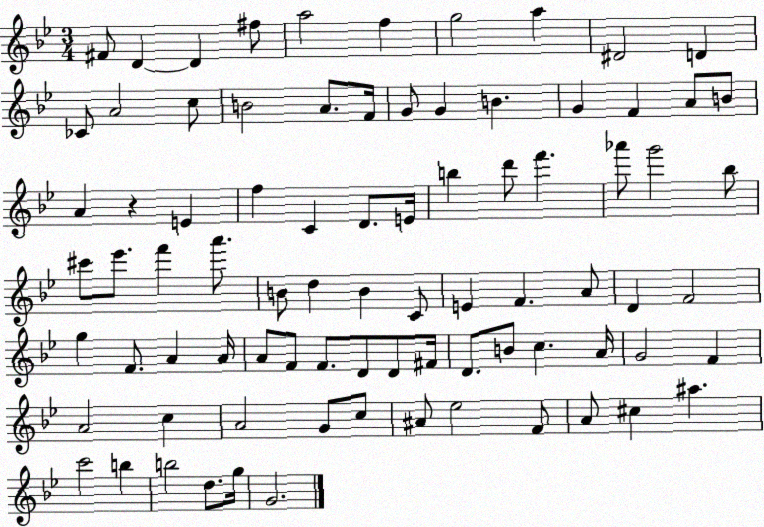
X:1
T:
M:3/4
L:1/8
K:Bb
^F D2- D2 ^f | a4 f2 | g4 a2 | ^D4 =D2 |
_C A4 =c | =B4 A3/2 F/2 | G G2 =B3 | G2 F2 A =B |
A2 z2 =E2 | f2 C2 D3/2 =E/2 | =b2 d' f'3 | _a' g'4 b |
^c' e'3/2 f'2 a'3/2 | =B d2 =B2 C | =E2 F3 A | D2 F4 |
g2 F3/2 A2 A/2 | A F F3/2 D D ^F/2 | D3/2 =B c3 A/2 | G4 F2 |
A4 c2 | A4 G c | ^A e4 F | A ^c2 ^a3 |
c'4 =b2 | =b4 d3/2 g/2 | G6 |]